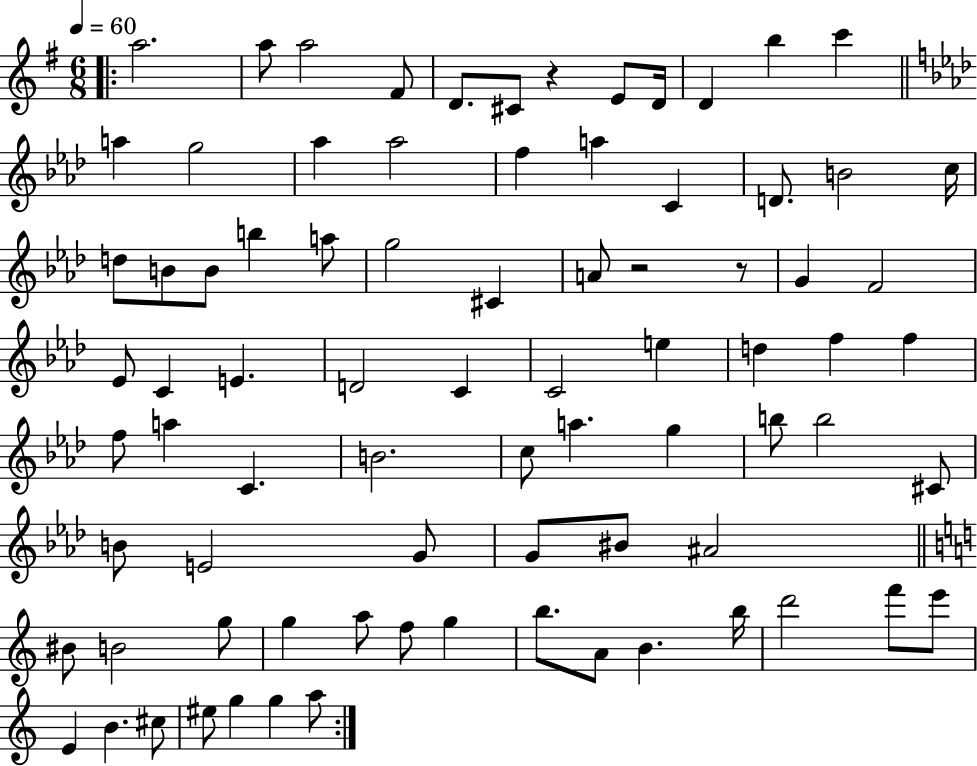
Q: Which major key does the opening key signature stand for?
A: G major